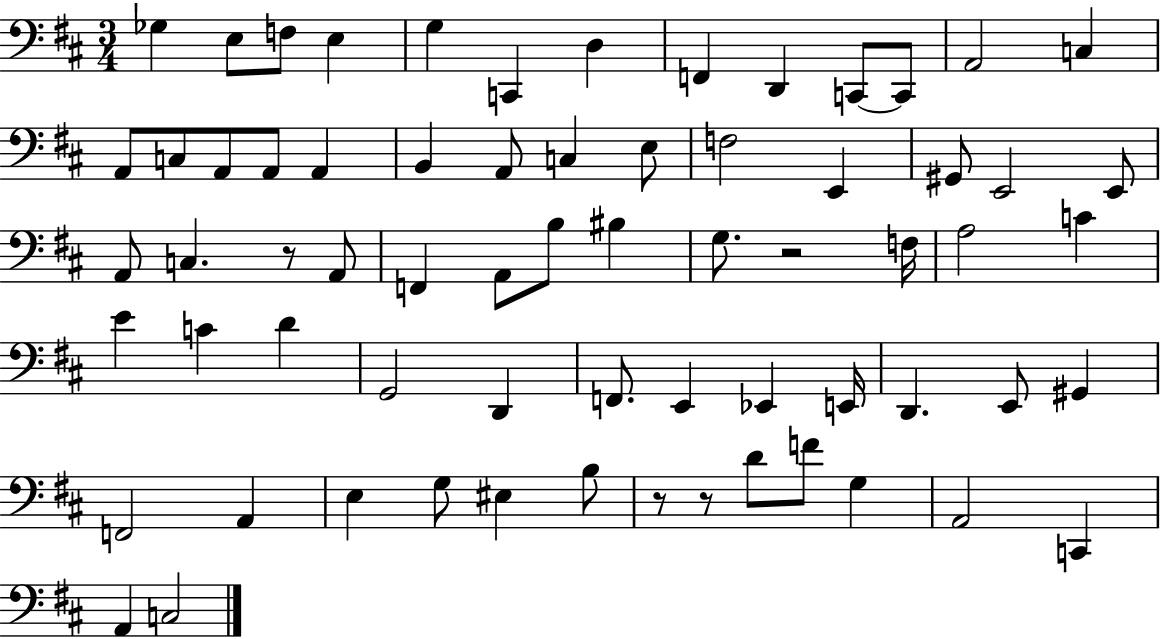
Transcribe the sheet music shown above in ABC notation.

X:1
T:
M:3/4
L:1/8
K:D clef=bass
_G,2 E, =F, E,2 | G,2 =C,,2 D,2 | =F,,2 D,,2 =C,,- =C,, | A,,4 =C,2 |
A,, =C, A,, A,, A,,2 | B,,2 A,, =C,2 E, | =F,4 E,,2 | ^G,, E,,4 E,, |
A,, =C,3 z A,, | =F,,2 A,, B, ^B,2 | G,3/2 z4 =F,/2 | A,4 =C2 |
E2 =C2 D2 | G,,4 D,,2 | =F,,3/2 E,,2 _E,,2 =E,,/2 | D,,3 E,, ^G,,2 |
=F,,4 A,,2 | E,2 G, ^E,2 B, | z z D =F G,2 | A,,4 =C,,2 |
A,,2 =C,4 |]